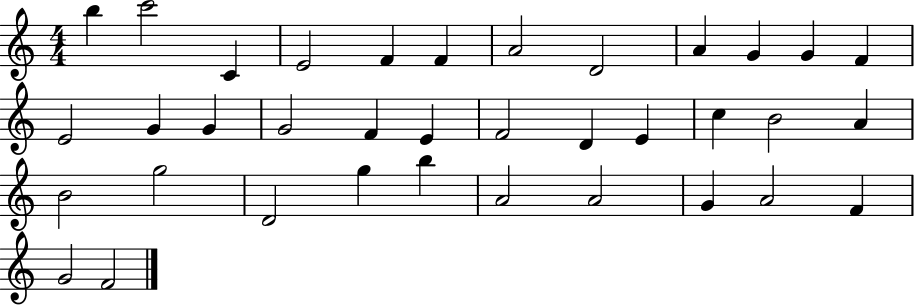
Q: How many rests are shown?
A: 0